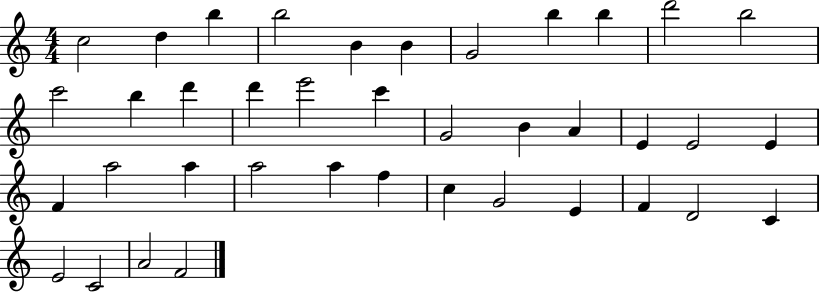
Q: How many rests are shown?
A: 0